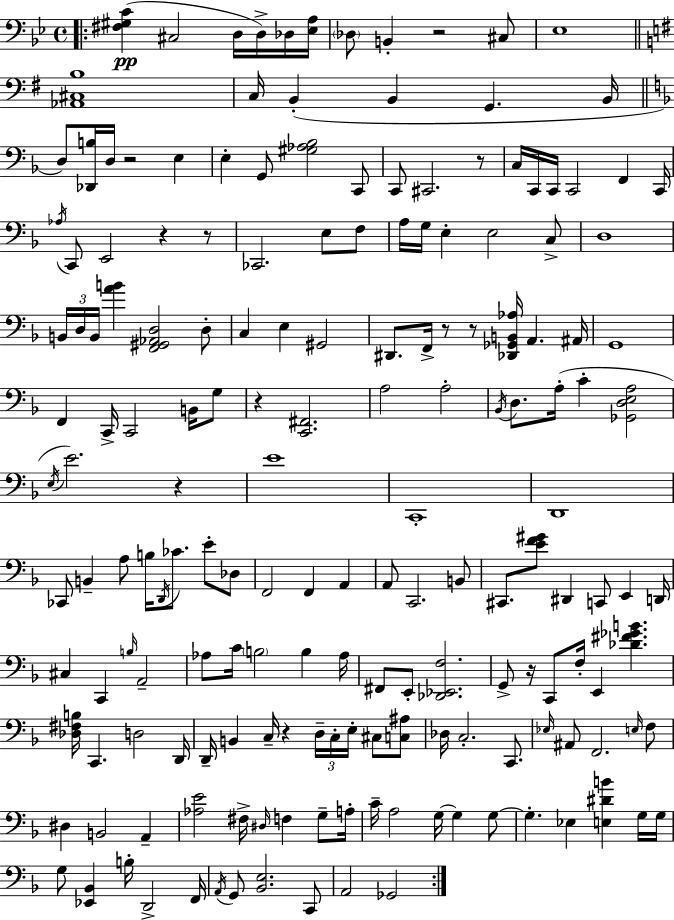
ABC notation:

X:1
T:
M:C
L:1/8
K:Gm clef=bass
|: (!pp![^F,^G,C]2 ^C,4 D,/2 !accent!D,/2) _D,/2 [E,A,]/2 | _D, .=B,,2 z4 ^C, | E,8 ||
K:Em clef=bass
[_A,,^C,B,]8 | C,/2 (.B,,2 B,,2 G,,3 B,,/2 ||
K:Dm clef=bass
D,) [_D,,=B,]/2 =D,/2 z4 E,2 | .E,2 G,, [^G,_A,B,]4 C,, | C,, ^C,,6 z | C,/2 C,,/2 C,,/2 C,,4 F,,2 C,,/2 |
{/_A,/2} C,, E,,4 z2 z | _C,,6 E, F, | A,/2 G,/2 .E,2 E,4 !accent!C, | D,8 |
(3=B,,/2 D,/2 =B,,/2 [A=B]2 [F,,^G,,_A,,D,]4 .D, | C,2 E,2 ^G,,4 | ^D,,3/2 !accent!F,,/2 z z [_D,,_G,,=B,,_A,]/2 =A,,3 ^A,,/2 | G,,8 |
F,,2 !accent!C,,/2 C,,4 =B,,/2 G, | z2 [C,,^F,,]6 | A,4 .A,4 | {/B,,/2} D,3/2 (.A,/2 .C2 [_G,,D,E,A,]4 |
{/E,/2} E6) z2 | E8 | .C,,8 | D,,8 |
_C,, !tenuto!=B,,2 A, =B,/2 {/D,,/2} _C3/2 .E _D, | F,,4 F,,2 A,,2 | A,, C,,6 =B,, | ^C,,3/2 [EF^G] ^D,,2 =C,, E,,2 =D,,/2 |
^C,2 =C,,2 {=B,/2} !tenuto!A,,4 | _A, C/2 =B,4 =B,2 _A,/2 | ^F,, .E,, [_D,,_E,,=F,]6 | !accent!G,, z/2 C,, .F,/2 E,,2 [_D^F_G=B]3 |
[_D,^F,=B,]/2 C,,3 =D,4 =D,,/2 | !tenuto!D,,/2 =B,,2 !tenuto!C,/2 z2 (3!tenuto!D,/2 .C,/2 .E,/2 ^C, [=C,^A,] | _D,/2 .C,6 C,,3/2 | {_E,/2} ^A,, F,,6 {=E,/2} F, |
^D,2 =B,,4 !tenuto!A,,2 | [_A,E]4 !accent!^F,/2 {^D,/2} =F,2 !tenuto!G, .=A,/2 | !tenuto!C/2 A,4 G,/2- G,2 G,- | .G,3 _E,2 [=E,^D=B]2 G,/2 G,/2 |
G, [_E,,B,,]2 .=B,/2 !accent!D,,4 F,,/2 | {/A,,/2} G,, [B,,E,]6 C,, | A,,4 _G,,4 :|